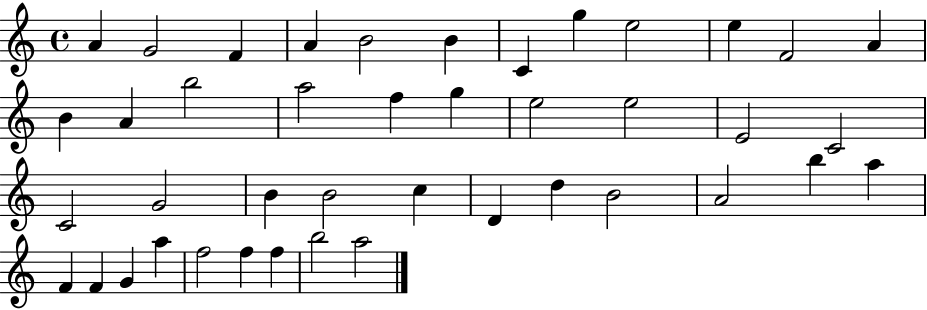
X:1
T:
M:C
L:1/8
K:C
A2 G4 F2 | A2 B4 B2 | C2 g2 e4 | e2 F4 A2 |
B2 A2 b4 | a4 f2 g2 | e4 e4 | E4 C4 |
C4 G4 | B2 B4 c2 | D2 d2 B4 | A4 b2 a2 |
F2 F2 G2 a2 | f4 f2 f2 | b4 a4 |]